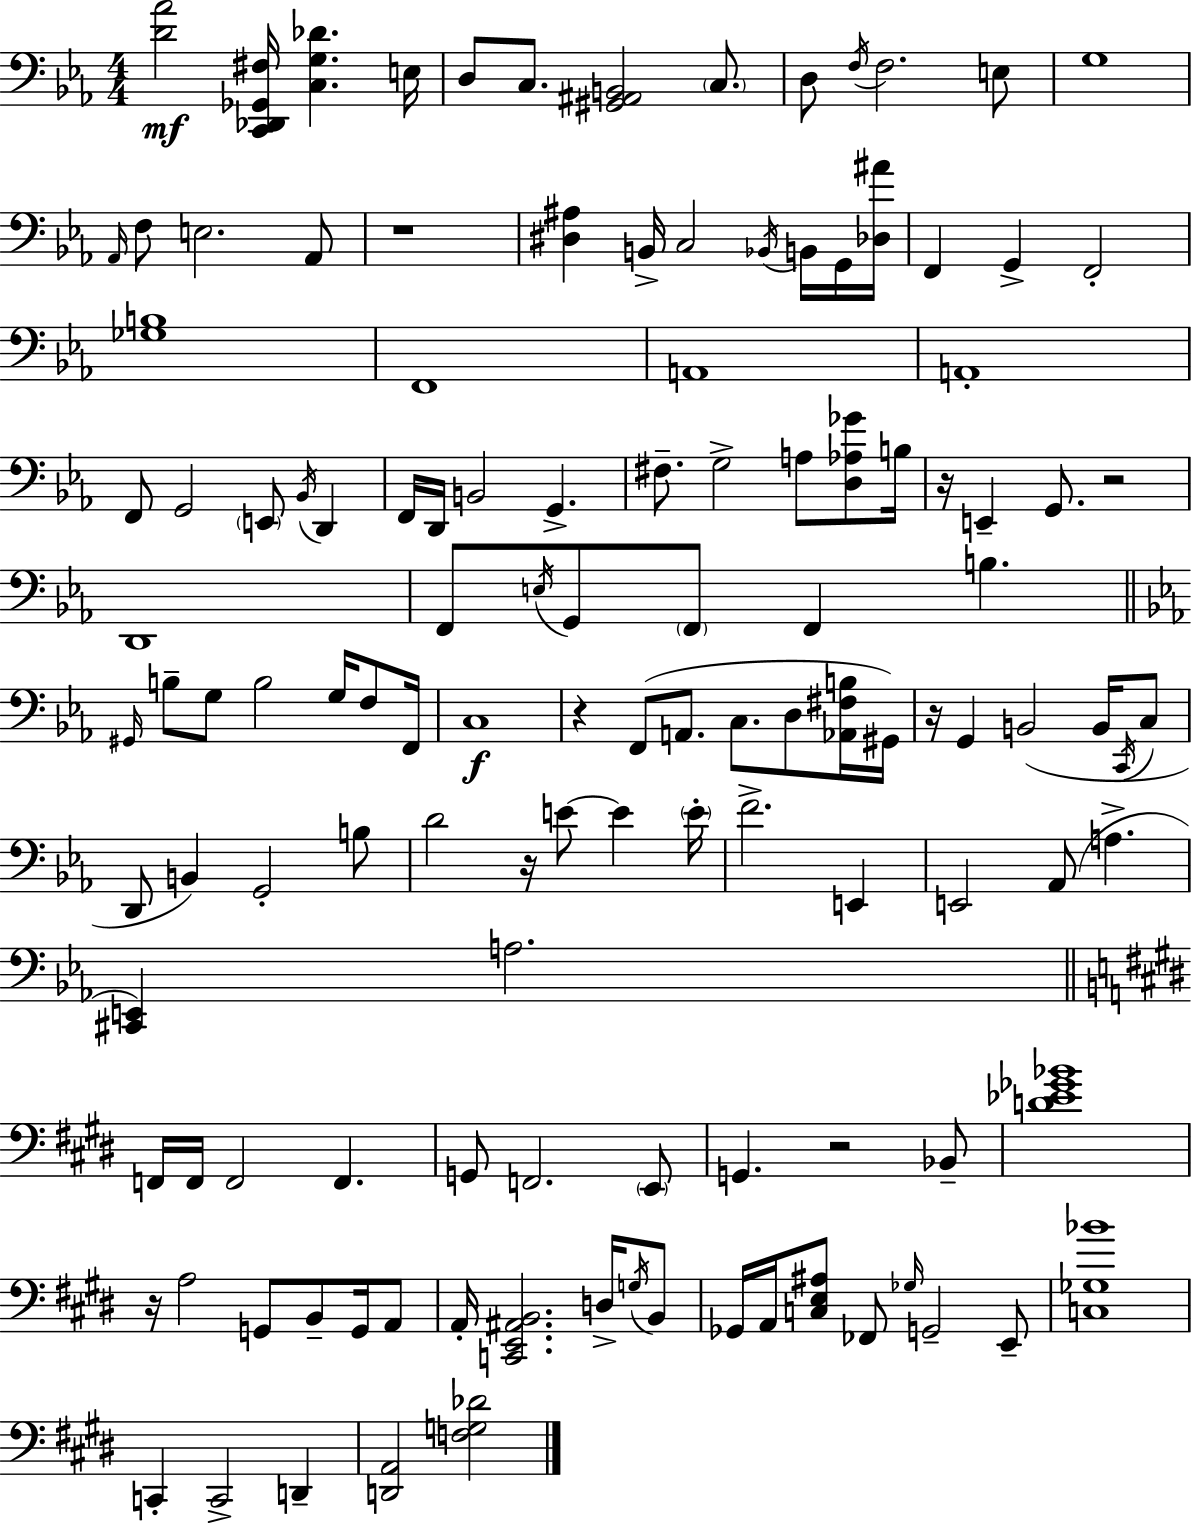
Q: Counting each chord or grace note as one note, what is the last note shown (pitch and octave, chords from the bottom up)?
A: [F3,G3,Db4]